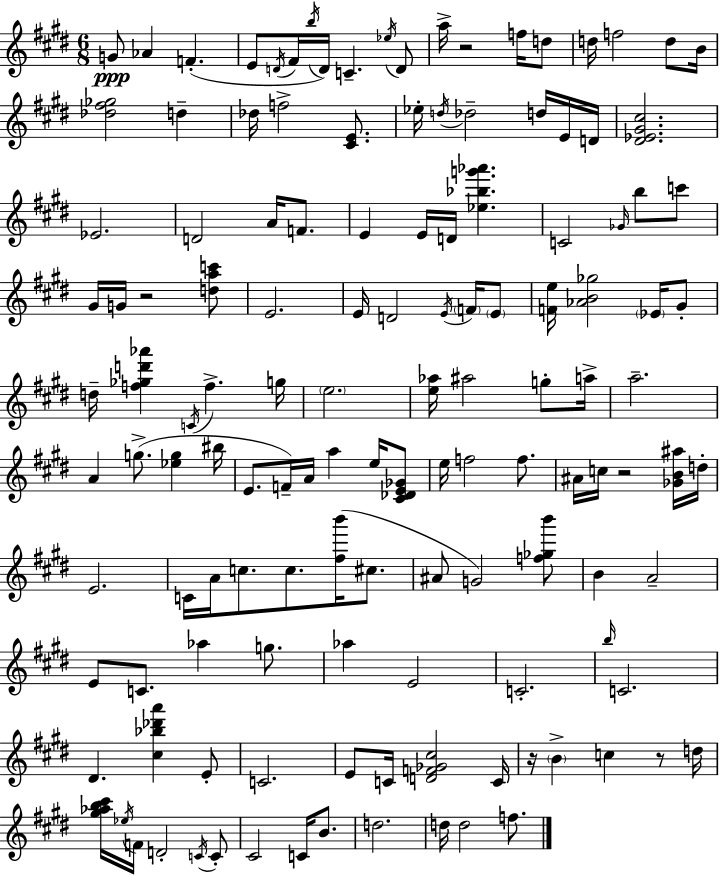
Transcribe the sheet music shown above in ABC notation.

X:1
T:
M:6/8
L:1/8
K:E
!ppp!=G _A2 (.=F3 | E {/=D/2} F/2 {/b/2} =D/2) !tenuto!=C3 {/_e/2} =D | !accent!a/2 z4 =f/2 =d | =d/2 =f4 =d B/2 |
[_df_g]4 !tenuto!=d2 | _d/2 !accent!=f4 [CE]3/2 | ._e/2 {/=d/2} !tenuto!_d4 =d/2 =E/2 =D/2 | [D_EGc]6 |
_E6 | =D4 A/2 =F3/2 | E2 E/2 =D/2 [_e_b=g'_a']3 | =C4 {_G/2} b =c' |
G/2 =G/2 z4 [=da=c'] | E6 | E/2 =D4 {/E/2} =F/2 E | [=Fe]/2 [_AB_g]4 _E/2 .^G |
!tenuto!=d/2 [=f_g=d'_a']2 {/=C/2} !accent!=f3 =g/2 | e6 | [e_a]/2 ^a4 .=g !accent!=a/2 | !tenuto!a6 |
A2 (!accent!=g3/2 [_e=g]2 ^b/2 | E3/2 !tenuto!=F/2) A/2 a2 e/2 [C_DE_G] | e/2 =f4 =f3/2 | ^A/2 =c/2 z4 [_GB^a]/2 .=d/2 |
E6 | =C/2 A/2 =c3/2 =c3/2 ([fb']/2 ^c3/2 | ^A =G4) [=f_gb'] | B2 !tenuto!A4 |
E =C3/2 _a2 =g3/2 | _a2 E4 | .=C6 | {b/2} =C6 |
D3 [c_b_d'a']2 .E | =C6 | E =C/2 [=D=F_G^c]4 =C/2 | z/2 !accent!B2 =c2 z =d/2 |
[g_abc']/2 {/_e/2} =F/2 .=D4 {/=C/2} .=C | C4 =C/2 B3/2 | =d6 | =d/2 =d4 =f3/2 |]